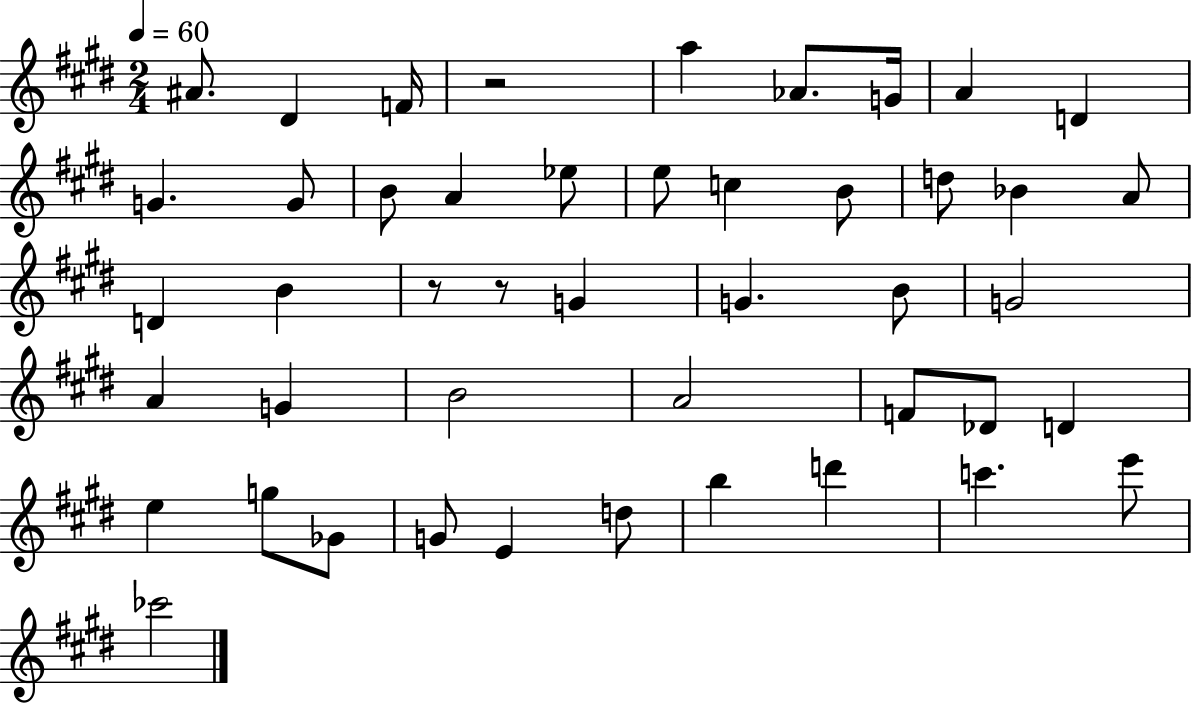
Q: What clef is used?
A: treble